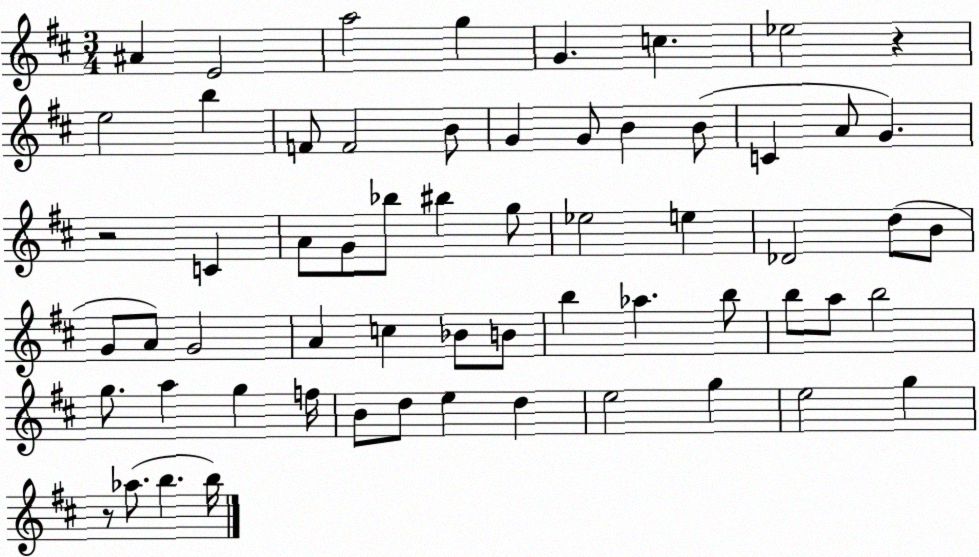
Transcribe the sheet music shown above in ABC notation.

X:1
T:
M:3/4
L:1/8
K:D
^A2 E4 | a4 g2 | G3 =c3 | _e4 z2 |
e4 b2 | =F =F4 B | G2 G B2 (B | =C2 A G3) |
z4 =C2 | A G _b ^b2 g | _e4 =e2 | _D4 (=d B |
G A) G4 | A2 =c2 _B =B | b2 _a3 b | b a b4 |
g3/2 a2 g2 =f/2 | B d e2 d2 | e4 g2 | e4 g2 |
z (_a3/2 b3 b/2) |]